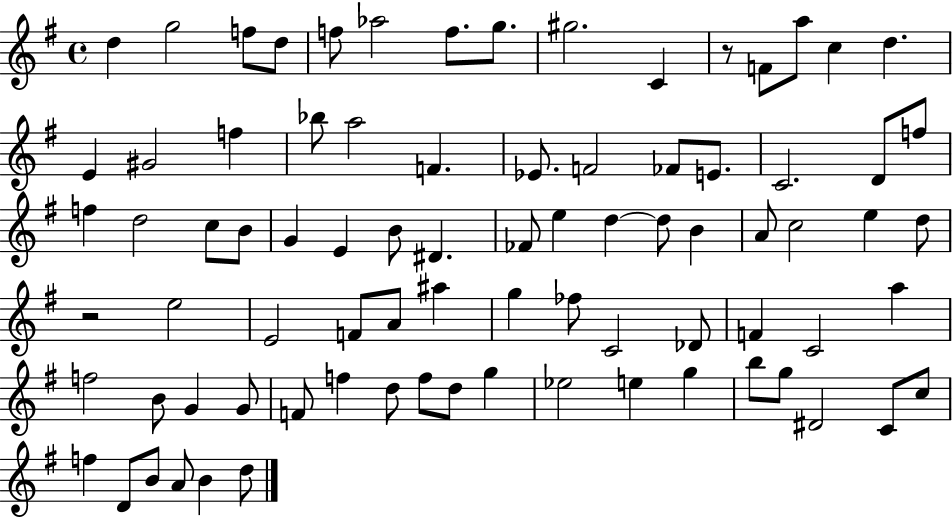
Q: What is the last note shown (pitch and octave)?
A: D5